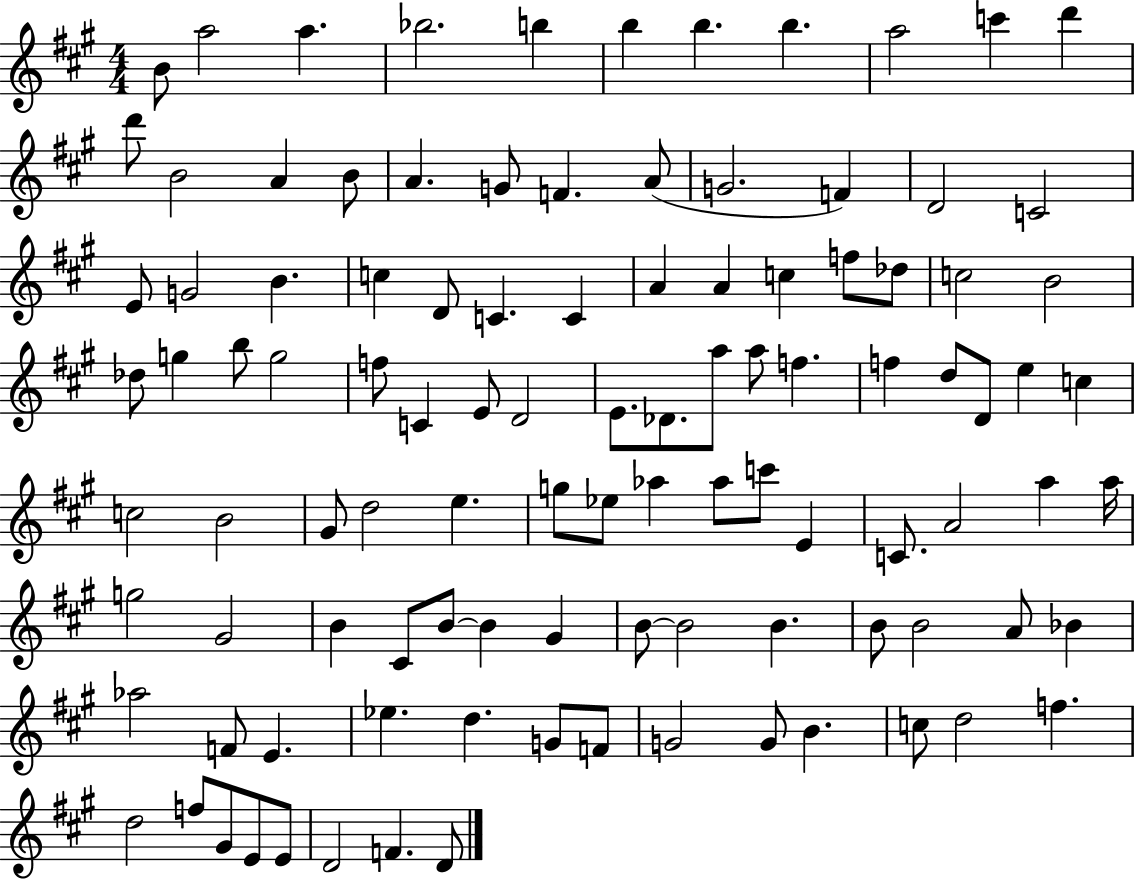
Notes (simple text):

B4/e A5/h A5/q. Bb5/h. B5/q B5/q B5/q. B5/q. A5/h C6/q D6/q D6/e B4/h A4/q B4/e A4/q. G4/e F4/q. A4/e G4/h. F4/q D4/h C4/h E4/e G4/h B4/q. C5/q D4/e C4/q. C4/q A4/q A4/q C5/q F5/e Db5/e C5/h B4/h Db5/e G5/q B5/e G5/h F5/e C4/q E4/e D4/h E4/e. Db4/e. A5/e A5/e F5/q. F5/q D5/e D4/e E5/q C5/q C5/h B4/h G#4/e D5/h E5/q. G5/e Eb5/e Ab5/q Ab5/e C6/e E4/q C4/e. A4/h A5/q A5/s G5/h G#4/h B4/q C#4/e B4/e B4/q G#4/q B4/e B4/h B4/q. B4/e B4/h A4/e Bb4/q Ab5/h F4/e E4/q. Eb5/q. D5/q. G4/e F4/e G4/h G4/e B4/q. C5/e D5/h F5/q. D5/h F5/e G#4/e E4/e E4/e D4/h F4/q. D4/e